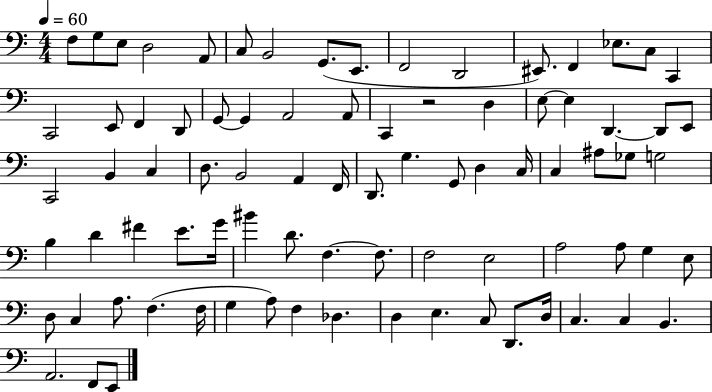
X:1
T:
M:4/4
L:1/8
Q:1/4=60
K:C clef=bass
F, G, E, D,4 A,, | C, B,,4 (G,,3/2 E,,3/2 | F,,4 D,,4 | ^E,,3/2) F,,2 _E,3/2 C, C,,2 |
C,,4 E,, F,,2 D,, | G,,- G,,2 A,,4 A,, | C,,2 z4 D,2 | E,- E,2 D,,3- D,, E,, |
C,,4 B,,2 C,2 | D,3/2 B,,4 A,,2 F,,/2 | D,,3/2 G,3 G,, D,2 C,/2 | C,2 ^A, _G, =G,4 |
B,2 D2 ^F2 E3/2 G/2 | ^B2 D3/2 F,3- F,3/2 | F,4 E,4 | A,4 A, G,2 E, |
D, C,2 A,3/2 (F,3 F,/2 | G,2 A,) F,2 _D,3 | D,2 E,3 C, D,,3/2 D,/2 | C,3 C,2 B,,3 |
A,,6 F,, E,, |]